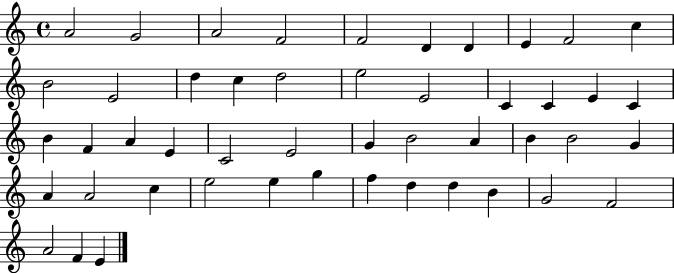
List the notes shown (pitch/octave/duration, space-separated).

A4/h G4/h A4/h F4/h F4/h D4/q D4/q E4/q F4/h C5/q B4/h E4/h D5/q C5/q D5/h E5/h E4/h C4/q C4/q E4/q C4/q B4/q F4/q A4/q E4/q C4/h E4/h G4/q B4/h A4/q B4/q B4/h G4/q A4/q A4/h C5/q E5/h E5/q G5/q F5/q D5/q D5/q B4/q G4/h F4/h A4/h F4/q E4/q